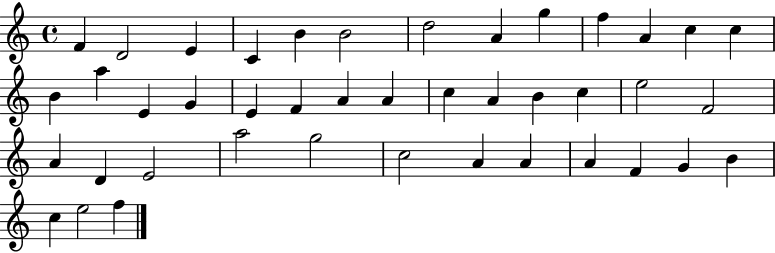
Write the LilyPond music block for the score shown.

{
  \clef treble
  \time 4/4
  \defaultTimeSignature
  \key c \major
  f'4 d'2 e'4 | c'4 b'4 b'2 | d''2 a'4 g''4 | f''4 a'4 c''4 c''4 | \break b'4 a''4 e'4 g'4 | e'4 f'4 a'4 a'4 | c''4 a'4 b'4 c''4 | e''2 f'2 | \break a'4 d'4 e'2 | a''2 g''2 | c''2 a'4 a'4 | a'4 f'4 g'4 b'4 | \break c''4 e''2 f''4 | \bar "|."
}